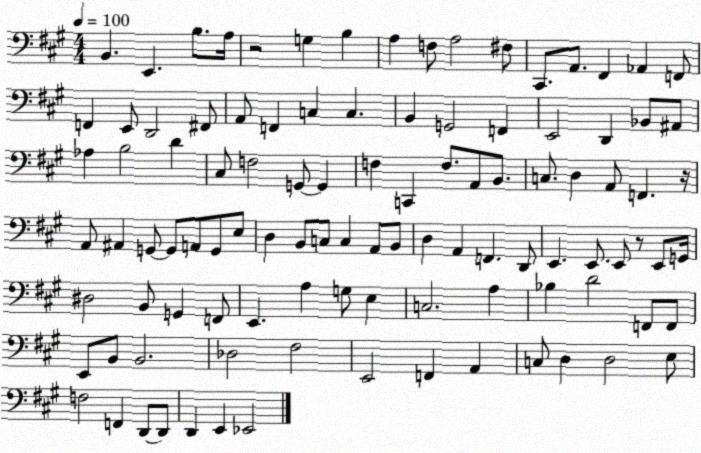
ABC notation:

X:1
T:
M:4/4
L:1/8
Q:1/4=100
K:A clef=bass
B,,3 E,,3 B,3/2 A,/2 | z4 =G,2 B,2 | A,2 =F, A,4 ^F, | C,,3/2 A,,3/2 F,,2 _A,,2 =F,, |
=F,,2 E,, D,,4 ^F,, | A,, =F,,2 =C,2 =C,3 | B,,2 =G,,4 =F,,2 | E,,4 D,,2 _B,, ^A,, |
_A,2 B,4 D2 | C, =F,4 =G,,- =G,,2 | =F,2 =C,,2 =F,3/2 A,, B,,3/2 | =C,3/2 D,2 A,, =F,,3 z/2 |
A,, ^A,,2 =G,,- =G,, =A,, =G,, E, | D,2 B,, =C, =C,2 A,, B,, | D,2 A,,2 =F,,3 D,, | E,,3 E,,3/2 E,, z E,, =G,,/2 |
^D,4 B,, =G,,2 =F,, | E,,3 A,2 =G, E,2 | =C,6 A,2 | _B,2 D4 =F,, =F,, |
E,, B,, B,,6 | _D,4 F,4 | E,,4 =F,,2 A,,2 | =C, D,2 D,4 E, |
=F,4 =F,,2 D,,- D,, | D,,2 E,,2 _E,,4 |]